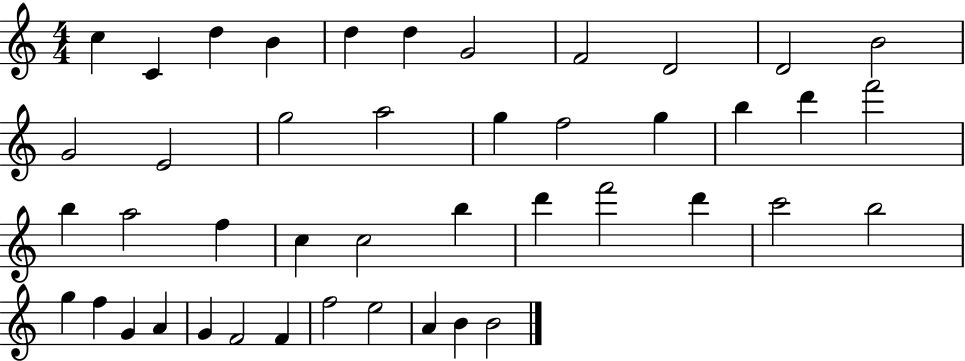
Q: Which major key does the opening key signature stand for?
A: C major